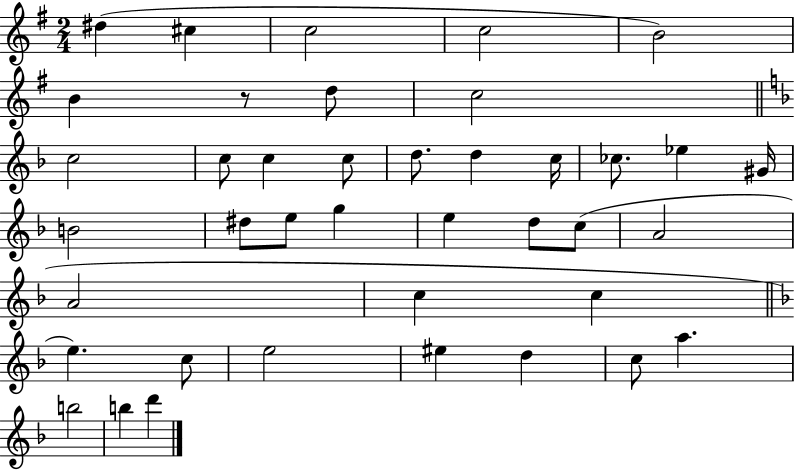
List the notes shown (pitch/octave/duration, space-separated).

D#5/q C#5/q C5/h C5/h B4/h B4/q R/e D5/e C5/h C5/h C5/e C5/q C5/e D5/e. D5/q C5/s Cb5/e. Eb5/q G#4/s B4/h D#5/e E5/e G5/q E5/q D5/e C5/e A4/h A4/h C5/q C5/q E5/q. C5/e E5/h E#5/q D5/q C5/e A5/q. B5/h B5/q D6/q